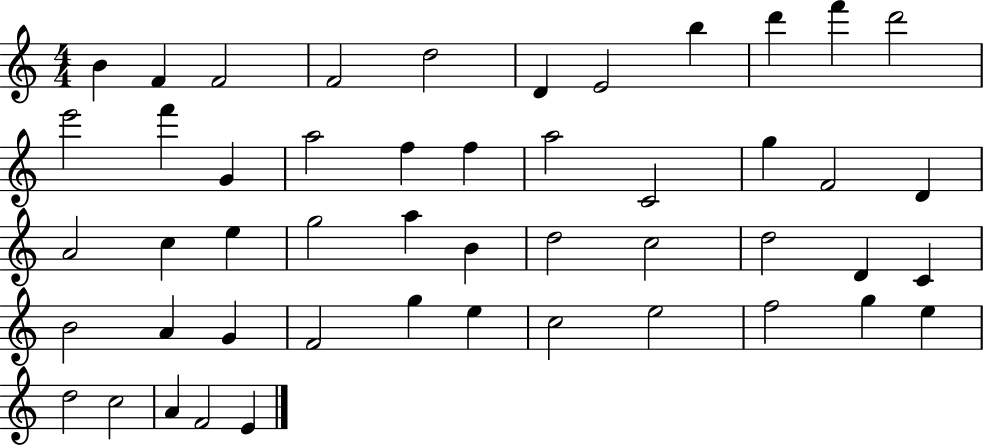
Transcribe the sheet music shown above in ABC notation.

X:1
T:
M:4/4
L:1/8
K:C
B2 F2 F4 | F4 d4 | D2 E4 b2 | d'2 f'2 d'4 |
e'4 f'2 G2 | a4 f2 f2 | a4 C4 | g2 F4 D2 |
A4 c2 e2 | g4 a2 B2 | d4 c4 | d4 D2 C2 |
B4 A2 G2 | F4 g2 e2 | c4 e4 | f4 g2 e2 |
d4 c4 | A2 F4 E2 |]